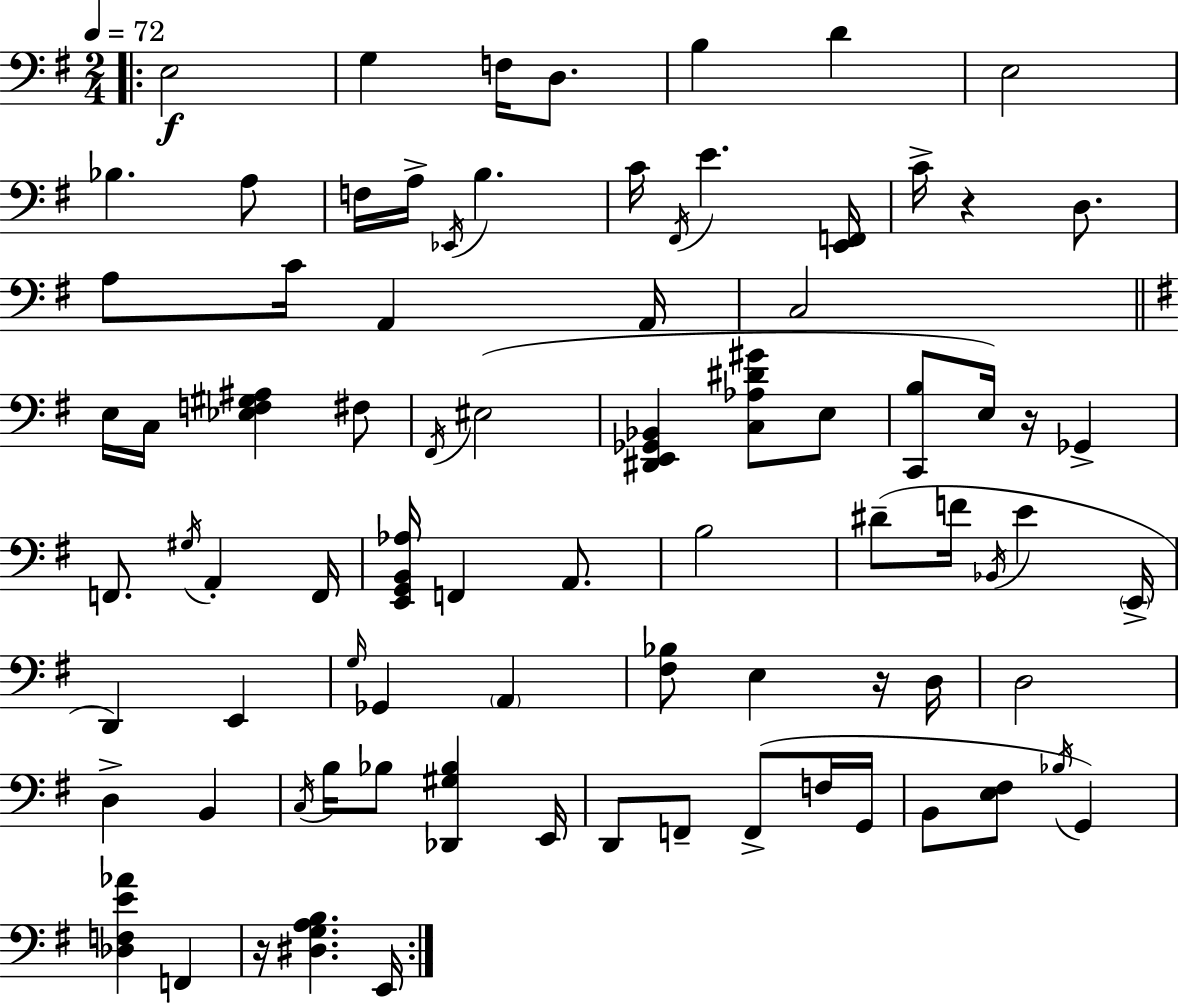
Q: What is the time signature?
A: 2/4